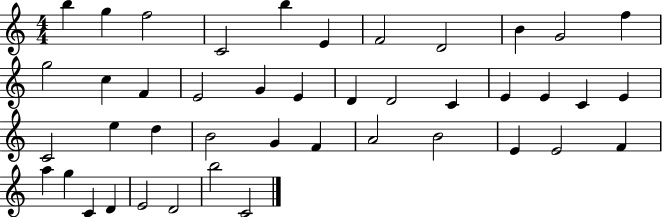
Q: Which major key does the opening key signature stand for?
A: C major